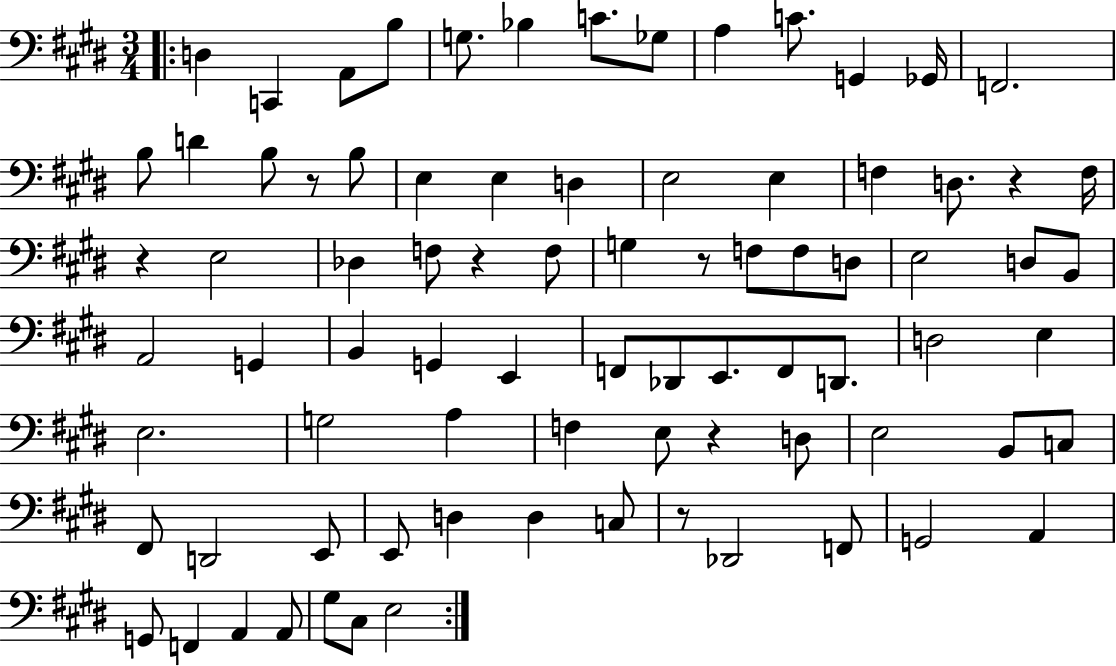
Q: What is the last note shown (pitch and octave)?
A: E3